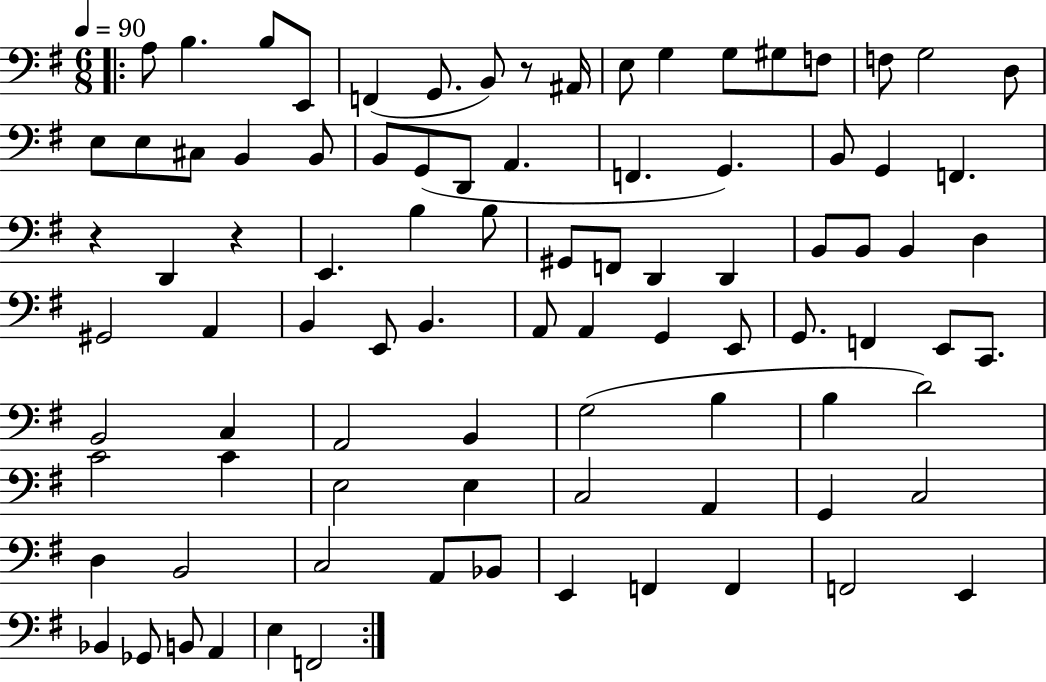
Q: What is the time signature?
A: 6/8